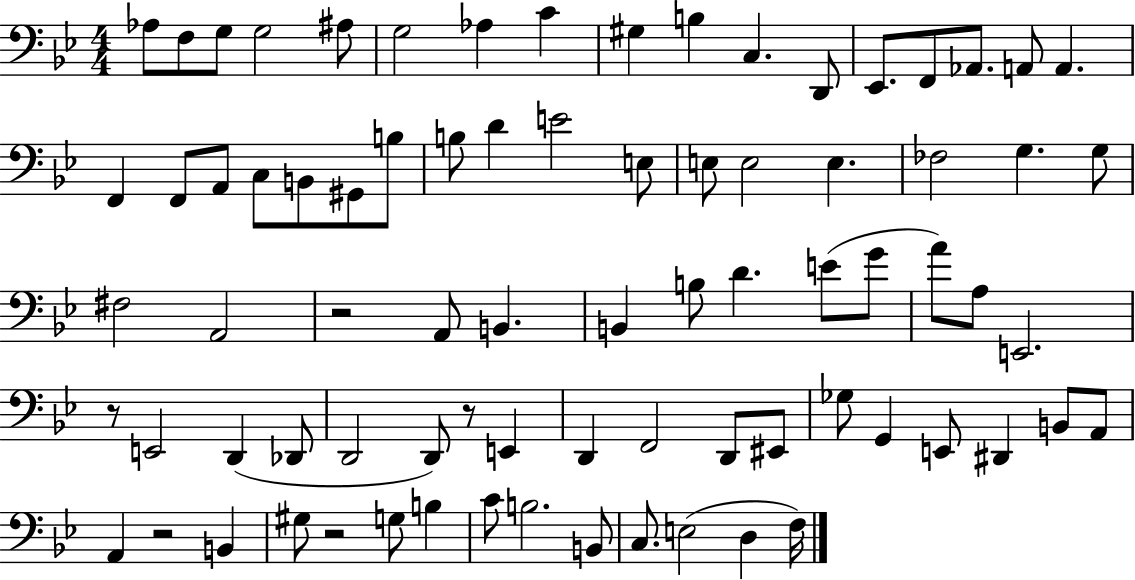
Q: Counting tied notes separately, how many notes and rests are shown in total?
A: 79